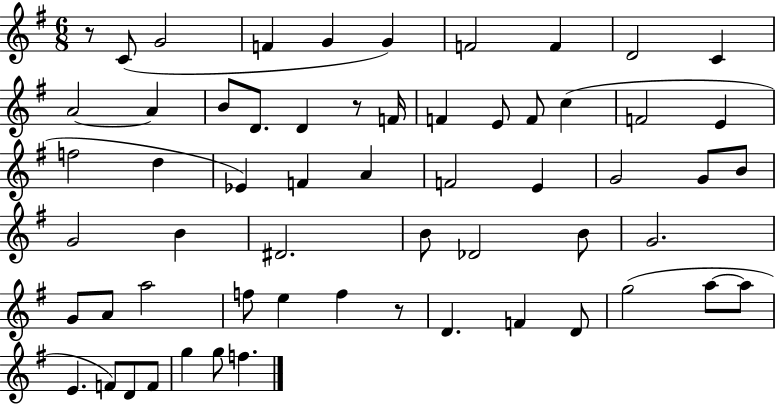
X:1
T:
M:6/8
L:1/8
K:G
z (C G4 | =F2 G2 G2) | =F4 =F2 | D4 C2 |
A4- A2 | B D3/2 D2 z =F/2 | =F2 E =F (c2 | =F4 E2 |
=f4 d2 | _E2) =F2 A2 | =F4 E2 | G4 G B |
G4 B2 | ^D6 | B _D4 B | G6 |
G A a4 | =f e2 =f2 z | D3 =F2 D | (g4 a- a |
E3 =F) D =F | g2 g =f3 |]